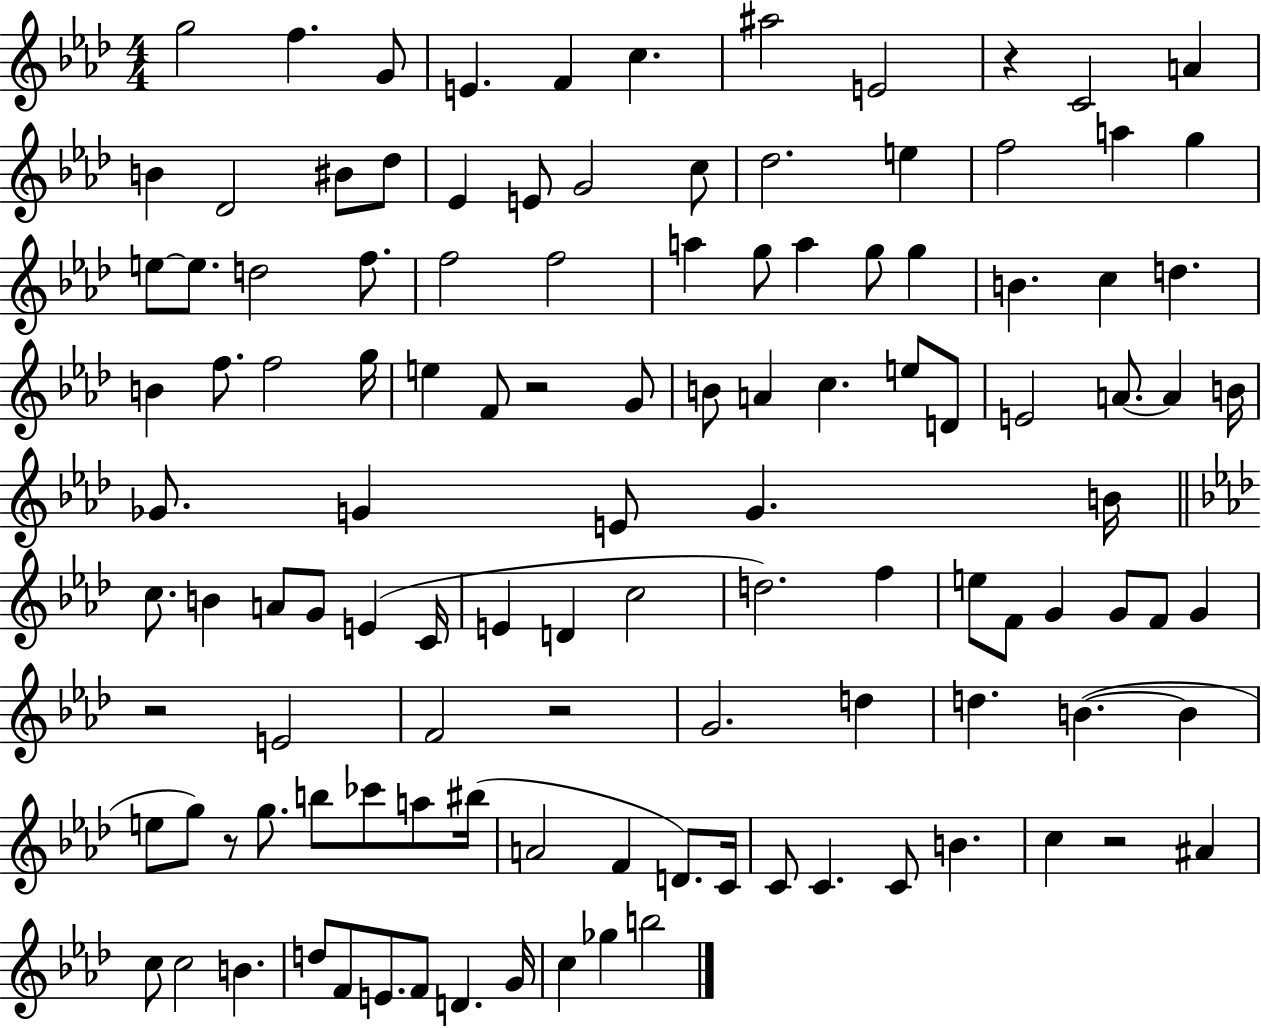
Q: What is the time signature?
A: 4/4